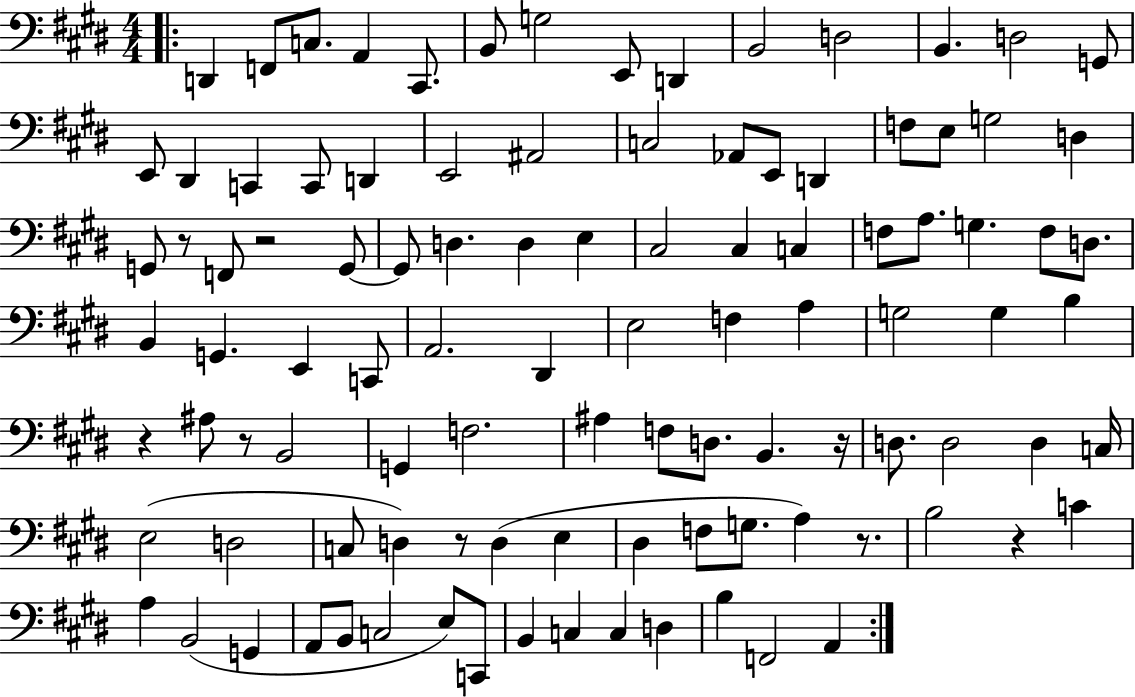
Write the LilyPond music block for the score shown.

{
  \clef bass
  \numericTimeSignature
  \time 4/4
  \key e \major
  \repeat volta 2 { \bar ".|:" d,4 f,8 c8. a,4 cis,8. | b,8 g2 e,8 d,4 | b,2 d2 | b,4. d2 g,8 | \break e,8 dis,4 c,4 c,8 d,4 | e,2 ais,2 | c2 aes,8 e,8 d,4 | f8 e8 g2 d4 | \break g,8 r8 f,8 r2 g,8~ | g,8 d4. d4 e4 | cis2 cis4 c4 | f8 a8. g4. f8 d8. | \break b,4 g,4. e,4 c,8 | a,2. dis,4 | e2 f4 a4 | g2 g4 b4 | \break r4 ais8 r8 b,2 | g,4 f2. | ais4 f8 d8. b,4. r16 | d8. d2 d4 c16 | \break e2( d2 | c8 d4) r8 d4( e4 | dis4 f8 g8. a4) r8. | b2 r4 c'4 | \break a4 b,2( g,4 | a,8 b,8 c2 e8) c,8 | b,4 c4 c4 d4 | b4 f,2 a,4 | \break }
}